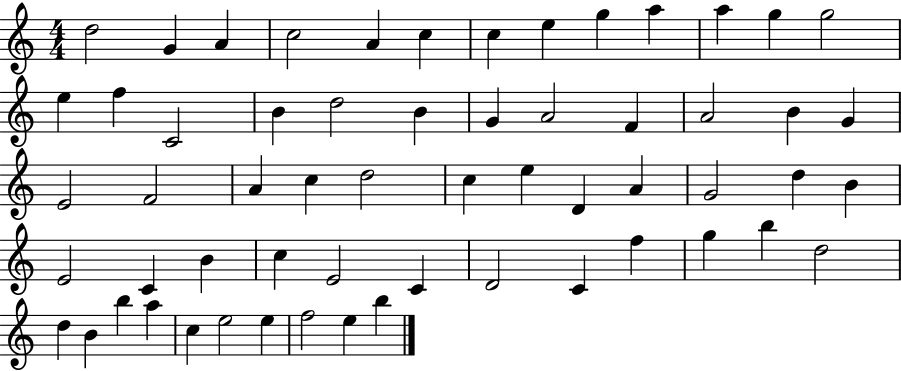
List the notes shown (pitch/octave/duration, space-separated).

D5/h G4/q A4/q C5/h A4/q C5/q C5/q E5/q G5/q A5/q A5/q G5/q G5/h E5/q F5/q C4/h B4/q D5/h B4/q G4/q A4/h F4/q A4/h B4/q G4/q E4/h F4/h A4/q C5/q D5/h C5/q E5/q D4/q A4/q G4/h D5/q B4/q E4/h C4/q B4/q C5/q E4/h C4/q D4/h C4/q F5/q G5/q B5/q D5/h D5/q B4/q B5/q A5/q C5/q E5/h E5/q F5/h E5/q B5/q